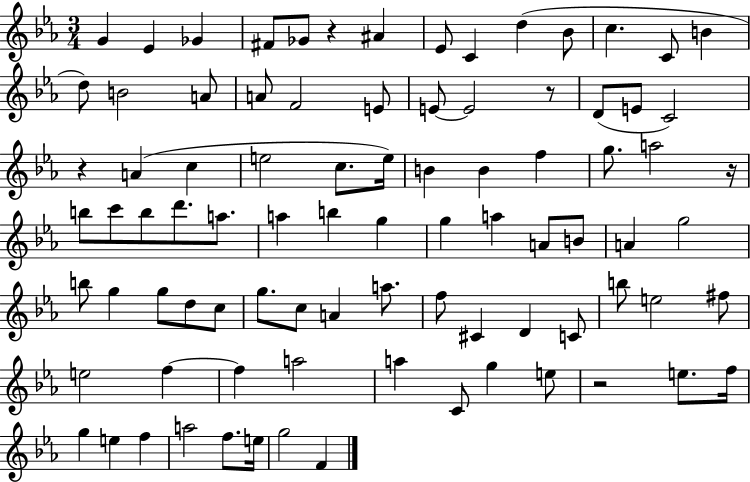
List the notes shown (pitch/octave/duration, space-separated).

G4/q Eb4/q Gb4/q F#4/e Gb4/e R/q A#4/q Eb4/e C4/q D5/q Bb4/e C5/q. C4/e B4/q D5/e B4/h A4/e A4/e F4/h E4/e E4/e E4/h R/e D4/e E4/e C4/h R/q A4/q C5/q E5/h C5/e. E5/s B4/q B4/q F5/q G5/e. A5/h R/s B5/e C6/e B5/e D6/e. A5/e. A5/q B5/q G5/q G5/q A5/q A4/e B4/e A4/q G5/h B5/e G5/q G5/e D5/e C5/e G5/e. C5/e A4/q A5/e. F5/e C#4/q D4/q C4/e B5/e E5/h F#5/e E5/h F5/q F5/q A5/h A5/q C4/e G5/q E5/e R/h E5/e. F5/s G5/q E5/q F5/q A5/h F5/e. E5/s G5/h F4/q